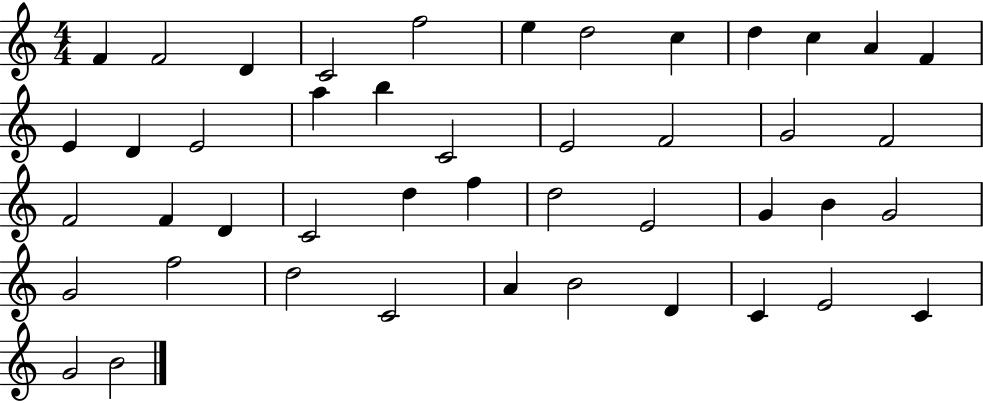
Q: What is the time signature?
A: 4/4